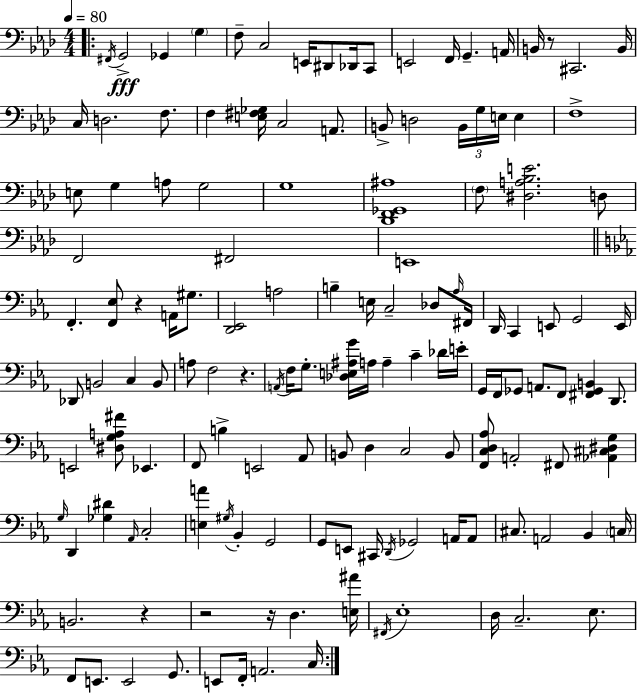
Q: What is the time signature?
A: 4/4